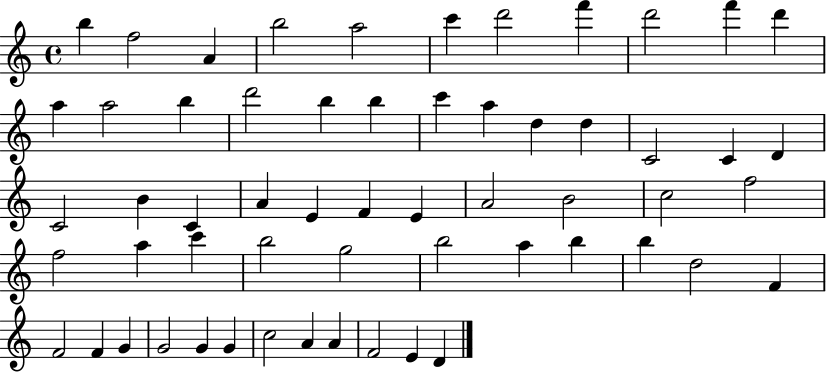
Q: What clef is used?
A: treble